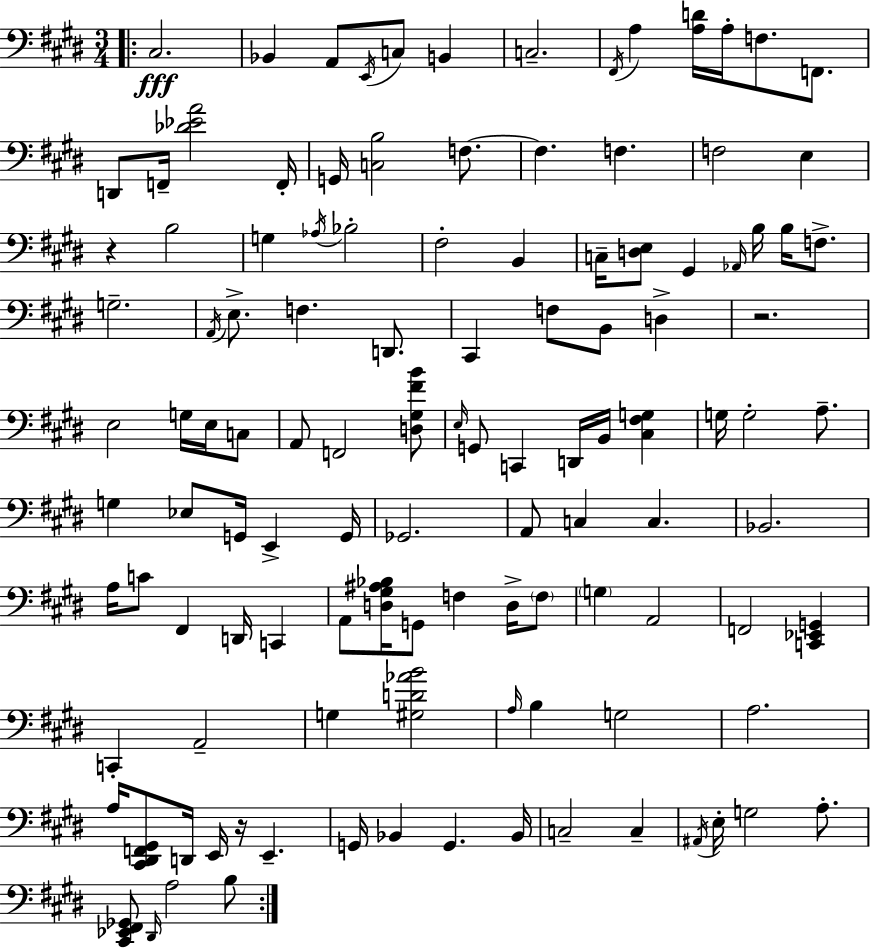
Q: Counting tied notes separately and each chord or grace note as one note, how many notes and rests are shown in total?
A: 117